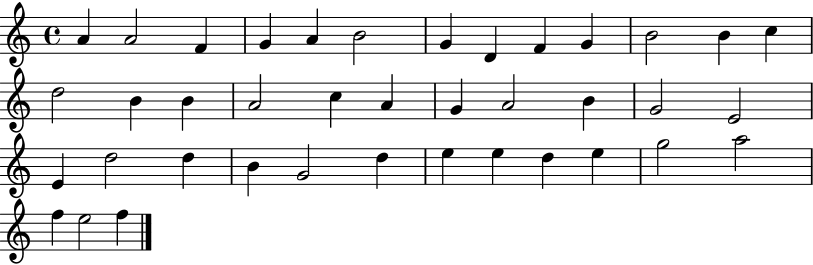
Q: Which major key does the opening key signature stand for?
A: C major